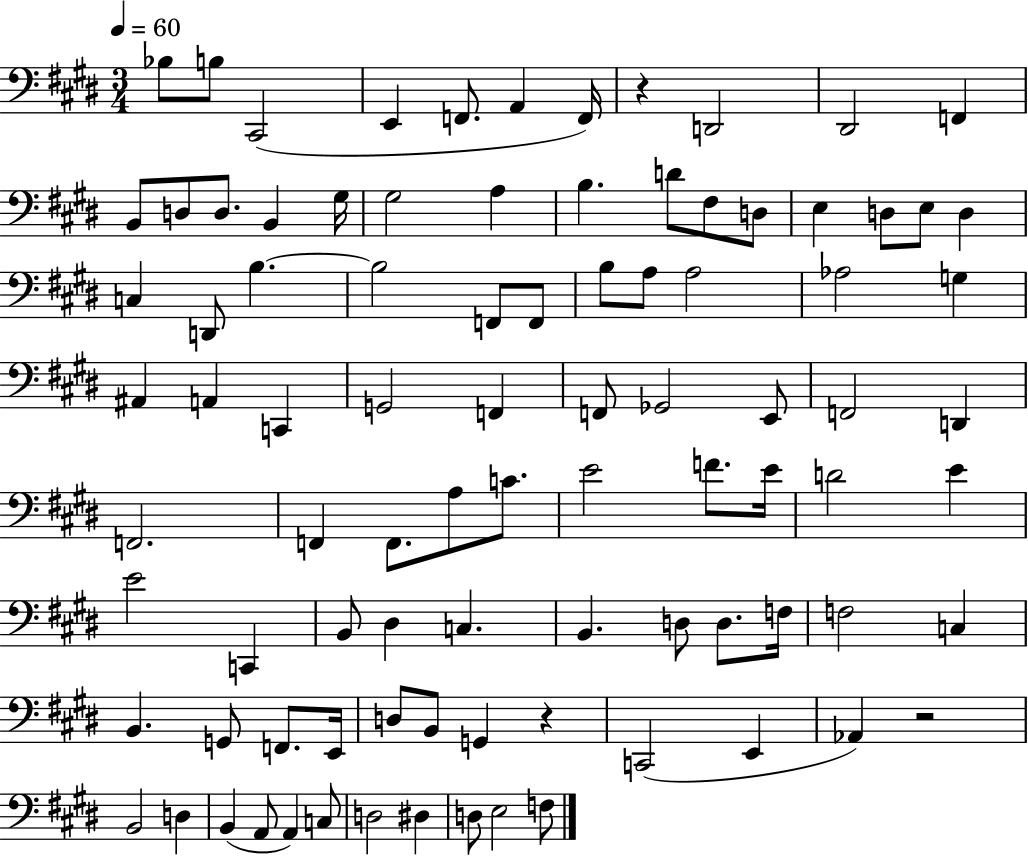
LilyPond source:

{
  \clef bass
  \numericTimeSignature
  \time 3/4
  \key e \major
  \tempo 4 = 60
  bes8 b8 cis,2( | e,4 f,8. a,4 f,16) | r4 d,2 | dis,2 f,4 | \break b,8 d8 d8. b,4 gis16 | gis2 a4 | b4. d'8 fis8 d8 | e4 d8 e8 d4 | \break c4 d,8 b4.~ | b2 f,8 f,8 | b8 a8 a2 | aes2 g4 | \break ais,4 a,4 c,4 | g,2 f,4 | f,8 ges,2 e,8 | f,2 d,4 | \break f,2. | f,4 f,8. a8 c'8. | e'2 f'8. e'16 | d'2 e'4 | \break e'2 c,4 | b,8 dis4 c4. | b,4. d8 d8. f16 | f2 c4 | \break b,4. g,8 f,8. e,16 | d8 b,8 g,4 r4 | c,2( e,4 | aes,4) r2 | \break b,2 d4 | b,4( a,8 a,4) c8 | d2 dis4 | d8 e2 f8 | \break \bar "|."
}